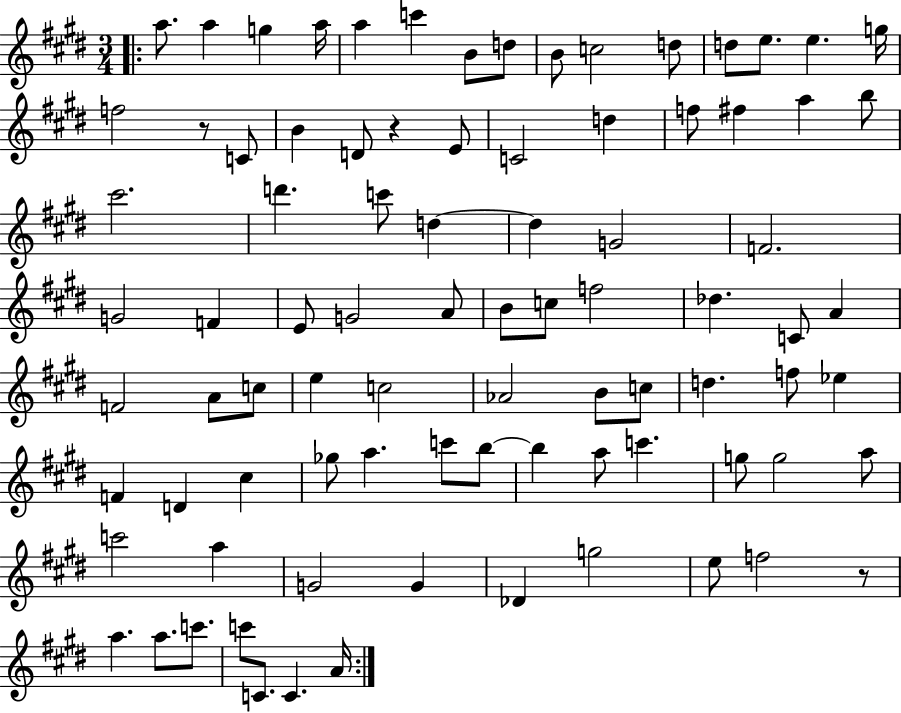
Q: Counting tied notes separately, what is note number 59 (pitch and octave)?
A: Gb5